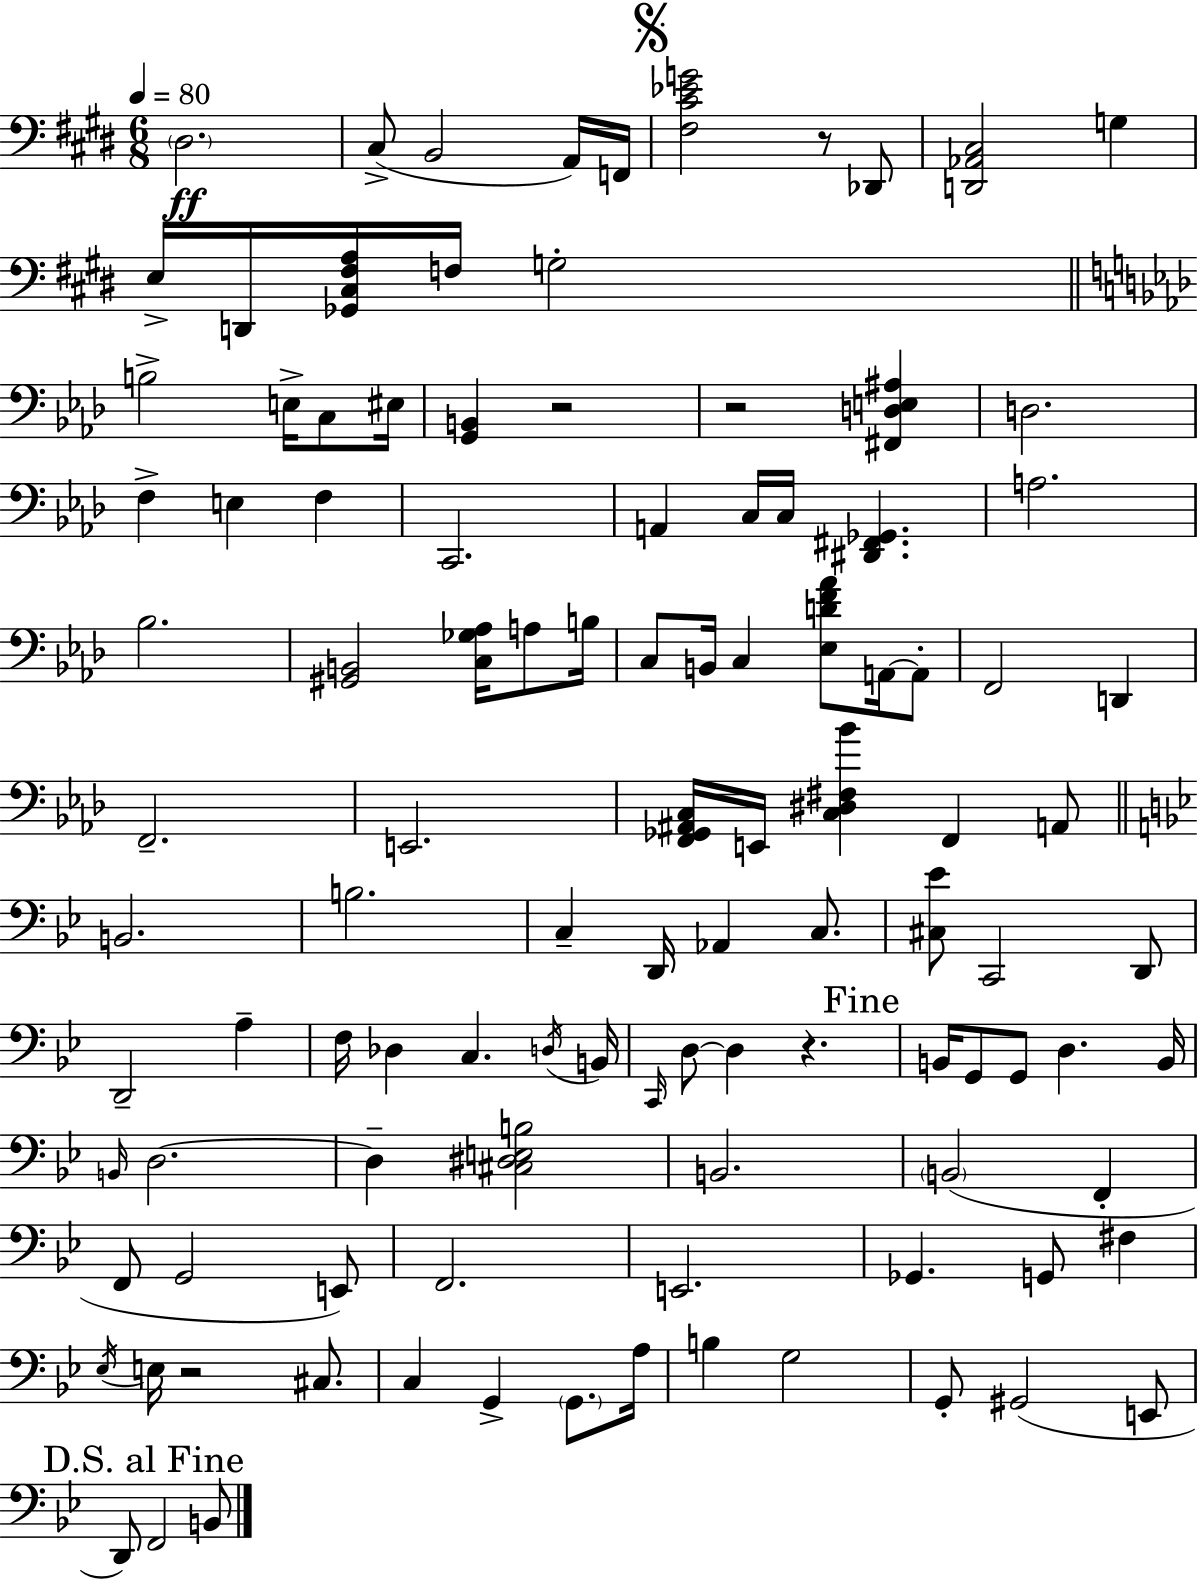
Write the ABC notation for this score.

X:1
T:
M:6/8
L:1/8
Q:1/4=80
K:E clef=bass
!ff!D,6 | (!accent!C, B,,4 A,,/2) =F,,/2 !segno!| [F,C_E=G]4 z _D,, | [=D,,_A,,C,]4 =G,2 |
!accent!E,/2 =D,,/2 [_G,,C,F,A,]/2 =F,/2 .=G,4 ||
K:Fm clef=bass
!accent!=B,4 !accent!=E,/2 C, ^E,/2 | [G,,=B,,]2 z4 | z4 [^F,,=D,=E,^A,]2 | =D,6 |
!accent!F,2 =E,2 F,2 | C,,6 | =A,,2 C,/2 C,/2 [^D,,^F,,_G,,]3 | =A,6 |
B,6 | [^G,,=B,,]4 [C,_G,A,]/2 =A, =B,/2 | C, =B,,/2 C,2 [E,=DFA] =A,,/2- .=A,, | F,,4 =D,,2 |
!tenuto!F,,6 | =E,,6 | [F,,_G,,^A,,C,]/2 =E,,/2 [C,^D,^F,B]2 =F,,2 =A,, ||
K:Bb clef=bass
=B,,6 | =B,6 | !tenuto!C,2 D,,/2 _A,,2 C,3/2 | [^C,E] =C,,4 D,, |
!tenuto!D,,4 !tenuto!A,2 | F,/2 _D,2 C,3 {/=D,/2} =B,,/2 | {C,,/2} D,- D,2 z3 "^Fine"| =B,,/2 G,, G,, D,3 =B,,/2 |
{=B,,/2} D,6- | !tenuto!D,2 [^C,^D,=E,=B,]4 | =B,,6 | (=B,,4 .F,,2 |
F,, G,,4 =E,,) | F,,6 | =E,,6 | _G,,3 =G,, ^F,2 |
{/E,/2} =E,/2 z4 ^C,3/2 | C,2 !accent!G,,2 G,,3/2 A,/2 | =B,2 G,4 | .G,, (^G,,4 =E,, |
D,,) F,,4 =B,, "^D.S. al Fine"|]